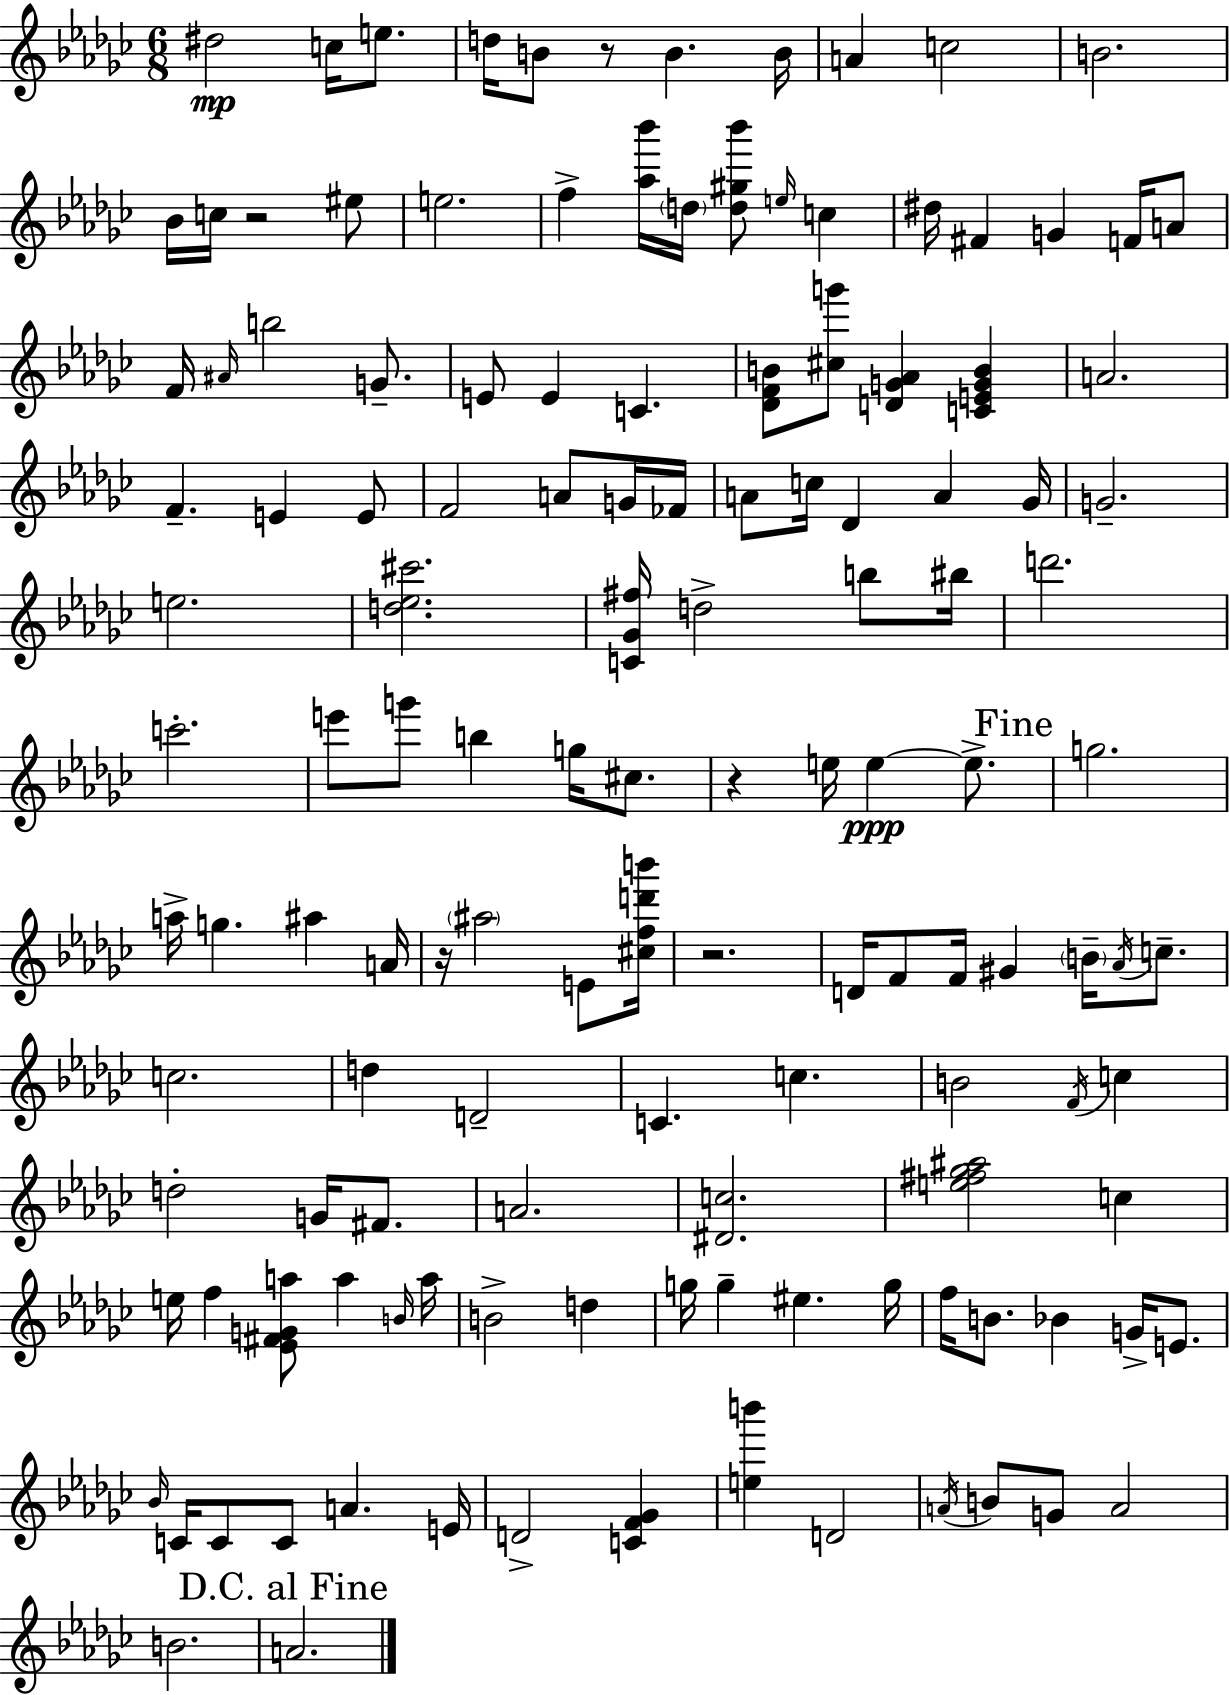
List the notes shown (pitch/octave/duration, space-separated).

D#5/h C5/s E5/e. D5/s B4/e R/e B4/q. B4/s A4/q C5/h B4/h. Bb4/s C5/s R/h E#5/e E5/h. F5/q [Ab5,Bb6]/s D5/s [D5,G#5,Bb6]/e {E5/s} C5/q D#5/s F#4/q G4/q F4/s A4/e F4/s {A#4/s} B5/h G4/e. E4/e E4/q C4/q. [Db4,F4,B4]/e [C#5,G6]/e [D4,G4,Ab4]/q [C4,E4,G4,B4]/q A4/h. F4/q. E4/q E4/e F4/h A4/e G4/s Fb4/s A4/e C5/s Db4/q A4/q Gb4/s G4/h. E5/h. [D5,Eb5,C#6]/h. [C4,Gb4,F#5]/s D5/h B5/e B#5/s D6/h. C6/h. E6/e G6/e B5/q G5/s C#5/e. R/q E5/s E5/q E5/e. G5/h. A5/s G5/q. A#5/q A4/s R/s A#5/h E4/e [C#5,F5,D6,B6]/s R/h. D4/s F4/e F4/s G#4/q B4/s {Ab4/s} C5/e. C5/h. D5/q D4/h C4/q. C5/q. B4/h {F4/s} C5/q D5/h G4/s F#4/e. A4/h. [D#4,C5]/h. [E5,F#5,Gb5,A#5]/h C5/q E5/s F5/q [Eb4,F#4,G4,A5]/e A5/q {B4/s} A5/s B4/h D5/q G5/s G5/q E#5/q. G5/s F5/s B4/e. Bb4/q G4/s E4/e. {Bb4/s} C4/s C4/e C4/e A4/q. E4/s D4/h [C4,F4,Gb4]/q [E5,B6]/q D4/h {A4/s} B4/e G4/e A4/h B4/h. A4/h.